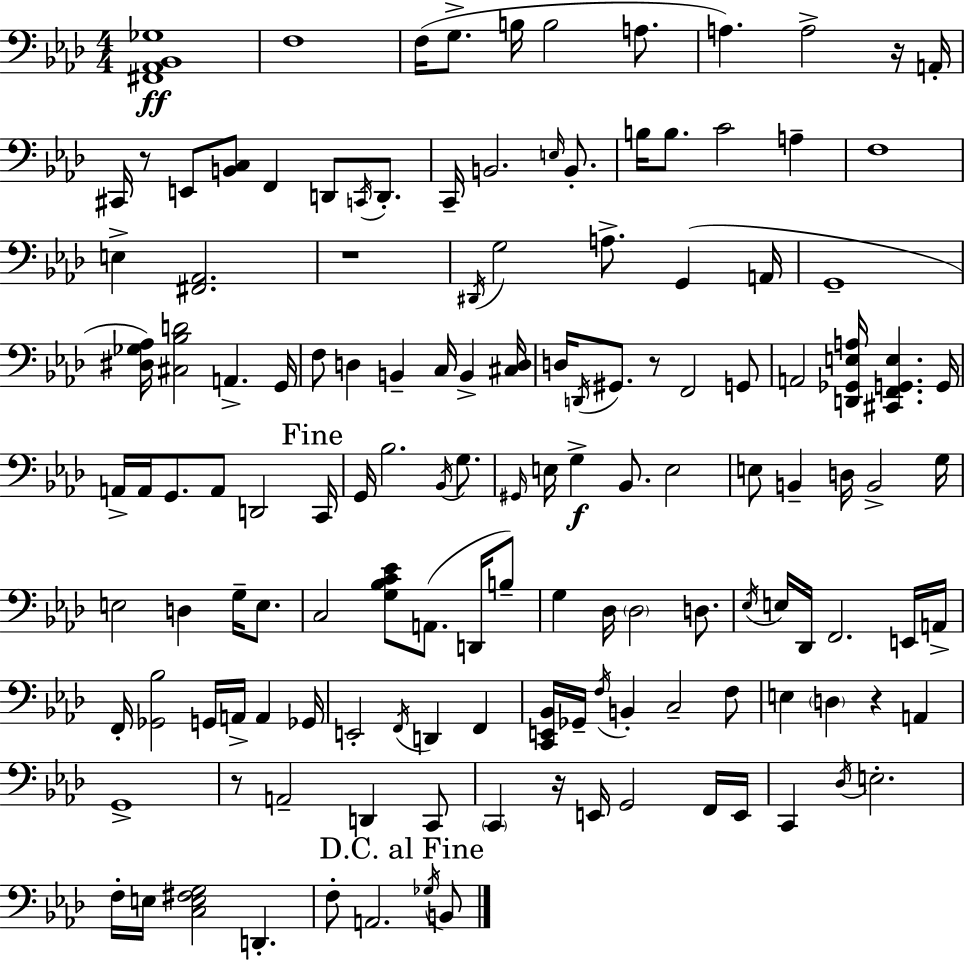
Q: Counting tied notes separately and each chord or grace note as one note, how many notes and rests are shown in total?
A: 138